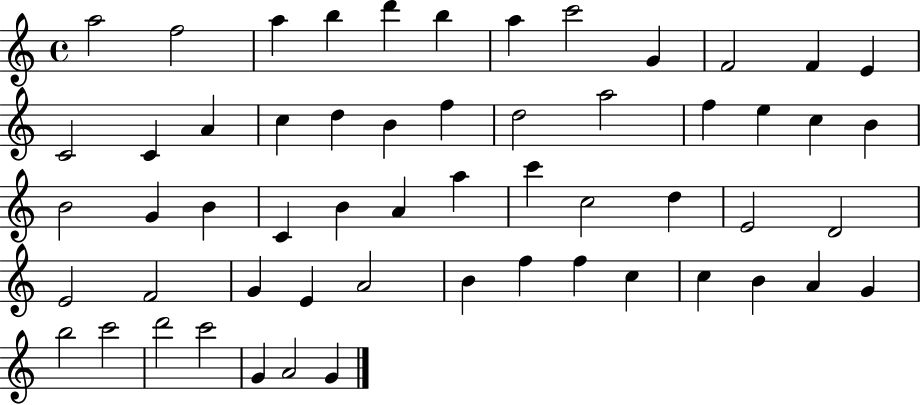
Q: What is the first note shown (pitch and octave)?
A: A5